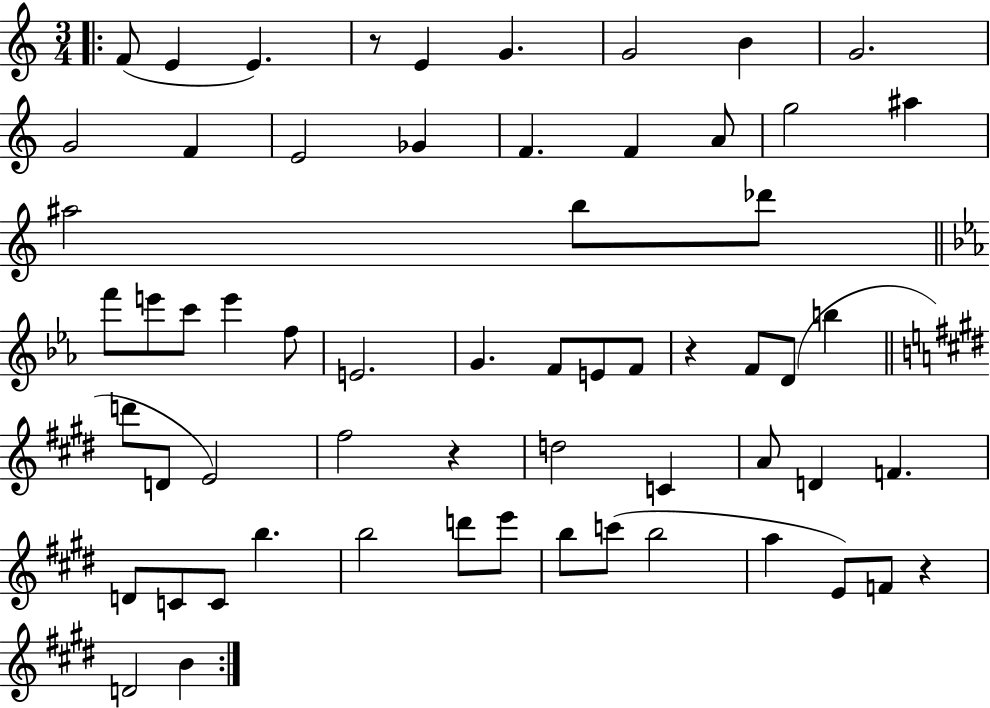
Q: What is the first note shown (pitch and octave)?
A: F4